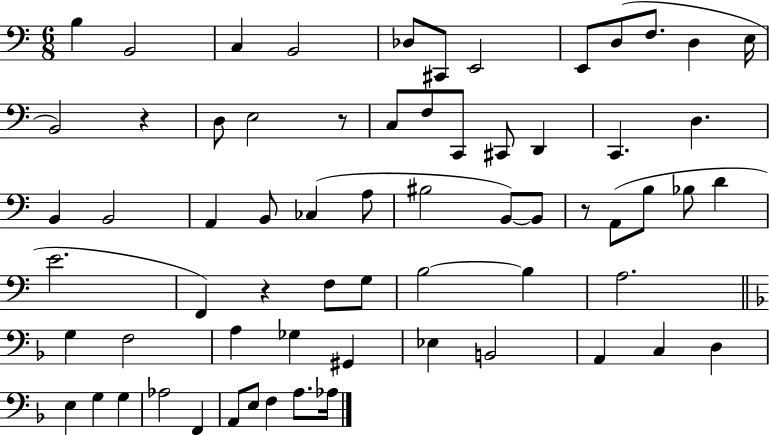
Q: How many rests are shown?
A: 4